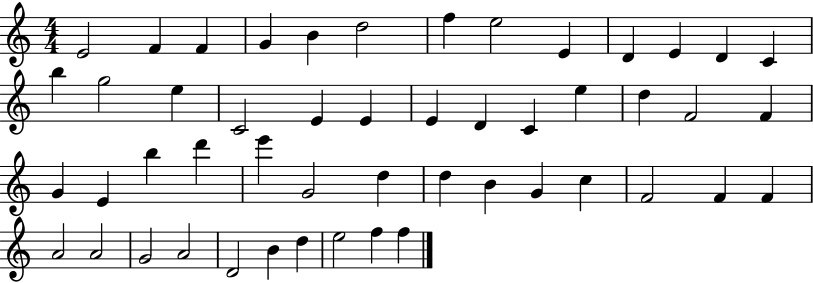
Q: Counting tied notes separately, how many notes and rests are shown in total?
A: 50